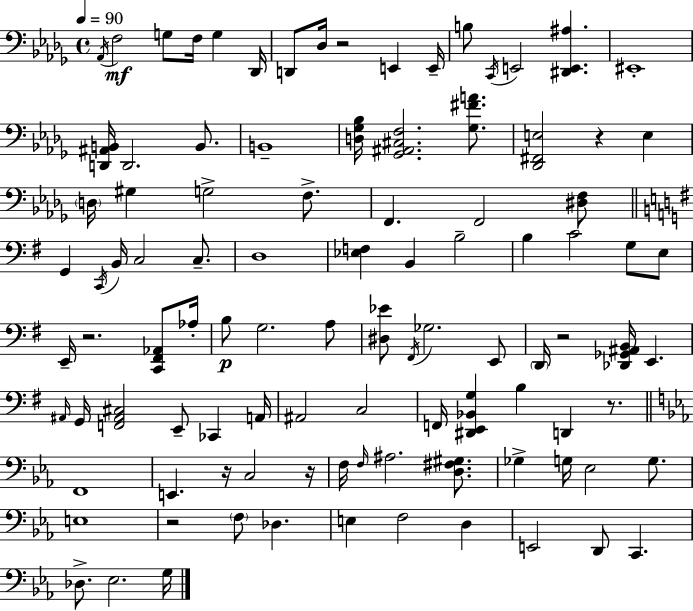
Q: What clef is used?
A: bass